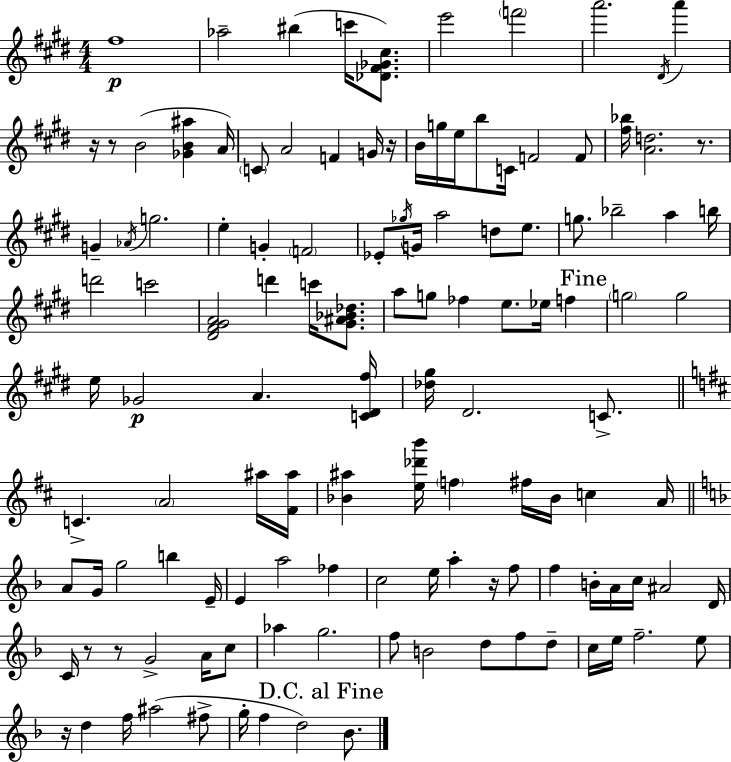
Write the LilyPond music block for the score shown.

{
  \clef treble
  \numericTimeSignature
  \time 4/4
  \key e \major
  fis''1\p | aes''2-- bis''4( c'''16 <des' fis' ges' cis''>8.) | e'''2 \parenthesize f'''2 | a'''2. \acciaccatura { dis'16 } a'''4 | \break r16 r8 b'2( <ges' b' ais''>4 a'16) | \parenthesize c'8 a'2 f'4 g'16 r16 | b'16 g''16 e''16 b''8 c'16 f'2 f'8 | <fis'' bes''>16 <a' d''>2. r8. | \break g'4-- \acciaccatura { aes'16 } g''2. | e''4-. g'4-. \parenthesize f'2 | ees'8-. \acciaccatura { ges''16 } g'16 a''2 d''8 e''8. | g''8. bes''2-- a''4 b''16 | \break d'''2 c'''2 | <dis' fis' gis' a'>2 d'''4 c'''16 <gis' ais' bes' des''>8. | a''8 g''8 fes''4 e''8. ees''16 f''4 | \once \override Score.RehearsalMark.break-visibility = #begin-of-line-invisible \once \override Score.RehearsalMark.self-alignment-X = #RIGHT \mark "Fine" \parenthesize g''2 g''2 | \break e''16 ges'2\p a'4. <c' dis' fis''>16 | <des'' gis''>16 dis'2. c'8.-> | \bar "||" \break \key b \minor c'4.-> \parenthesize a'2 ais''16 <fis' ais''>16 | <bes' ais''>4 <e'' des''' b'''>16 \parenthesize f''4 fis''16 bes'16 c''4 a'16 | \bar "||" \break \key d \minor a'8 g'16 g''2 b''4 e'16-- | e'4 a''2 fes''4 | c''2 e''16 a''4-. r16 f''8 | f''4 b'16-. a'16 c''16 ais'2 d'16 | \break c'16 r8 r8 g'2-> a'16 c''8 | aes''4 g''2. | f''8 b'2 d''8 f''8 d''8-- | c''16 e''16 f''2.-- e''8 | \break r16 d''4 f''16 ais''2( fis''8-> | g''16-. f''4 d''2) bes'8. | \once \override Score.RehearsalMark.break-visibility = #begin-of-line-invisible \once \override Score.RehearsalMark.self-alignment-X = #RIGHT \mark "D.C. al Fine" \bar "|."
}